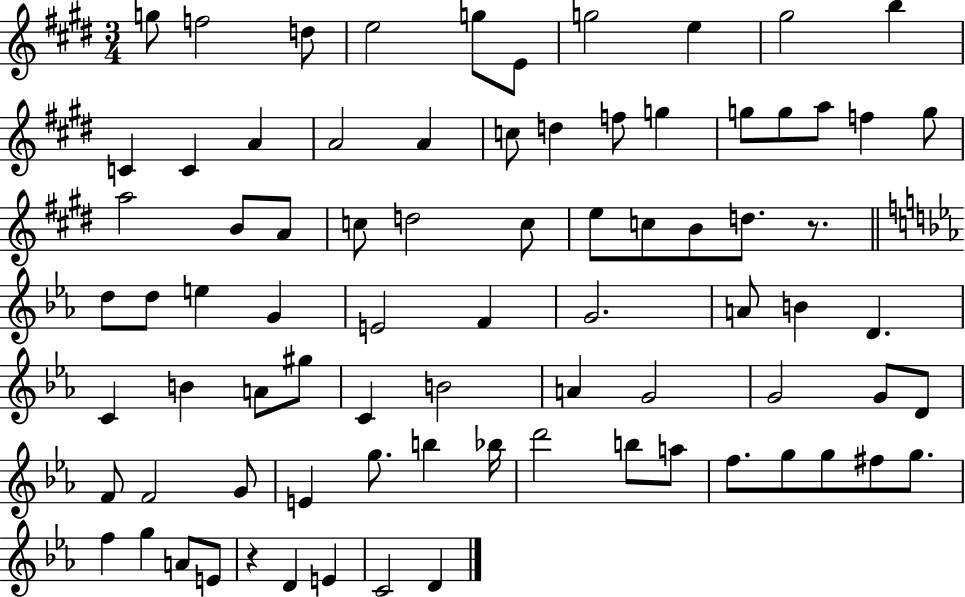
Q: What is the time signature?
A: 3/4